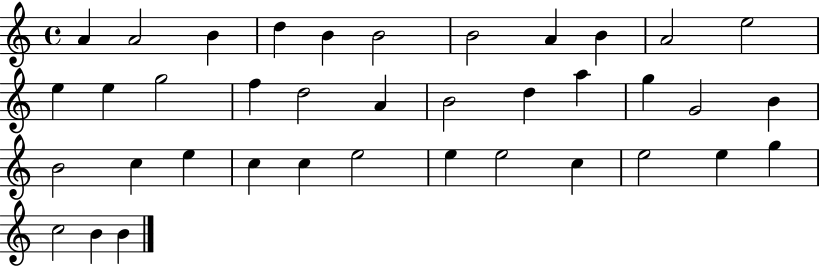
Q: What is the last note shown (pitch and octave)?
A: B4